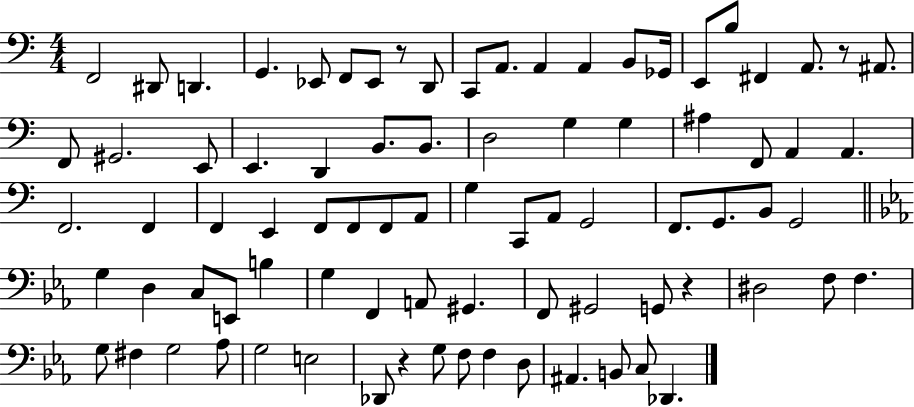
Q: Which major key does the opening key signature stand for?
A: C major